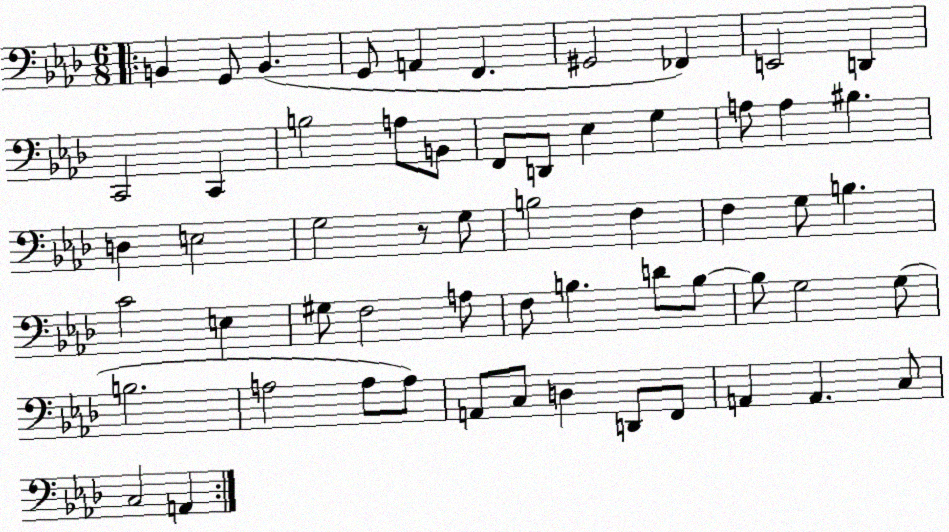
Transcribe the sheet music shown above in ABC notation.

X:1
T:
M:6/8
L:1/8
K:Ab clef=bass
|: =B,,2 G,, (=B,,3 | G,, =A,,2 F,,3 | ^G,,4 _F,,2) | =E,,4 =D,,2 |
C,,4 C,,2 | =B,4 =A, =B,, | F,, =D,, E,2 G,2 | =A, =A,2 ^B,3 |
=D,2 =E,4 | G,4 z G, | =B,4 F,2 | F,2 G, =B,3 |
C4 =E,2 | ^G, F,4 =A, | F, =B,3 =D =B,- | =B, G,4 (G, |
=B,6 | =A,4 =A, =A,) | =A,, C, =D,2 =D,, F,, | =A,,2 =A,,3 C, |
C,4 =A,,2 :|